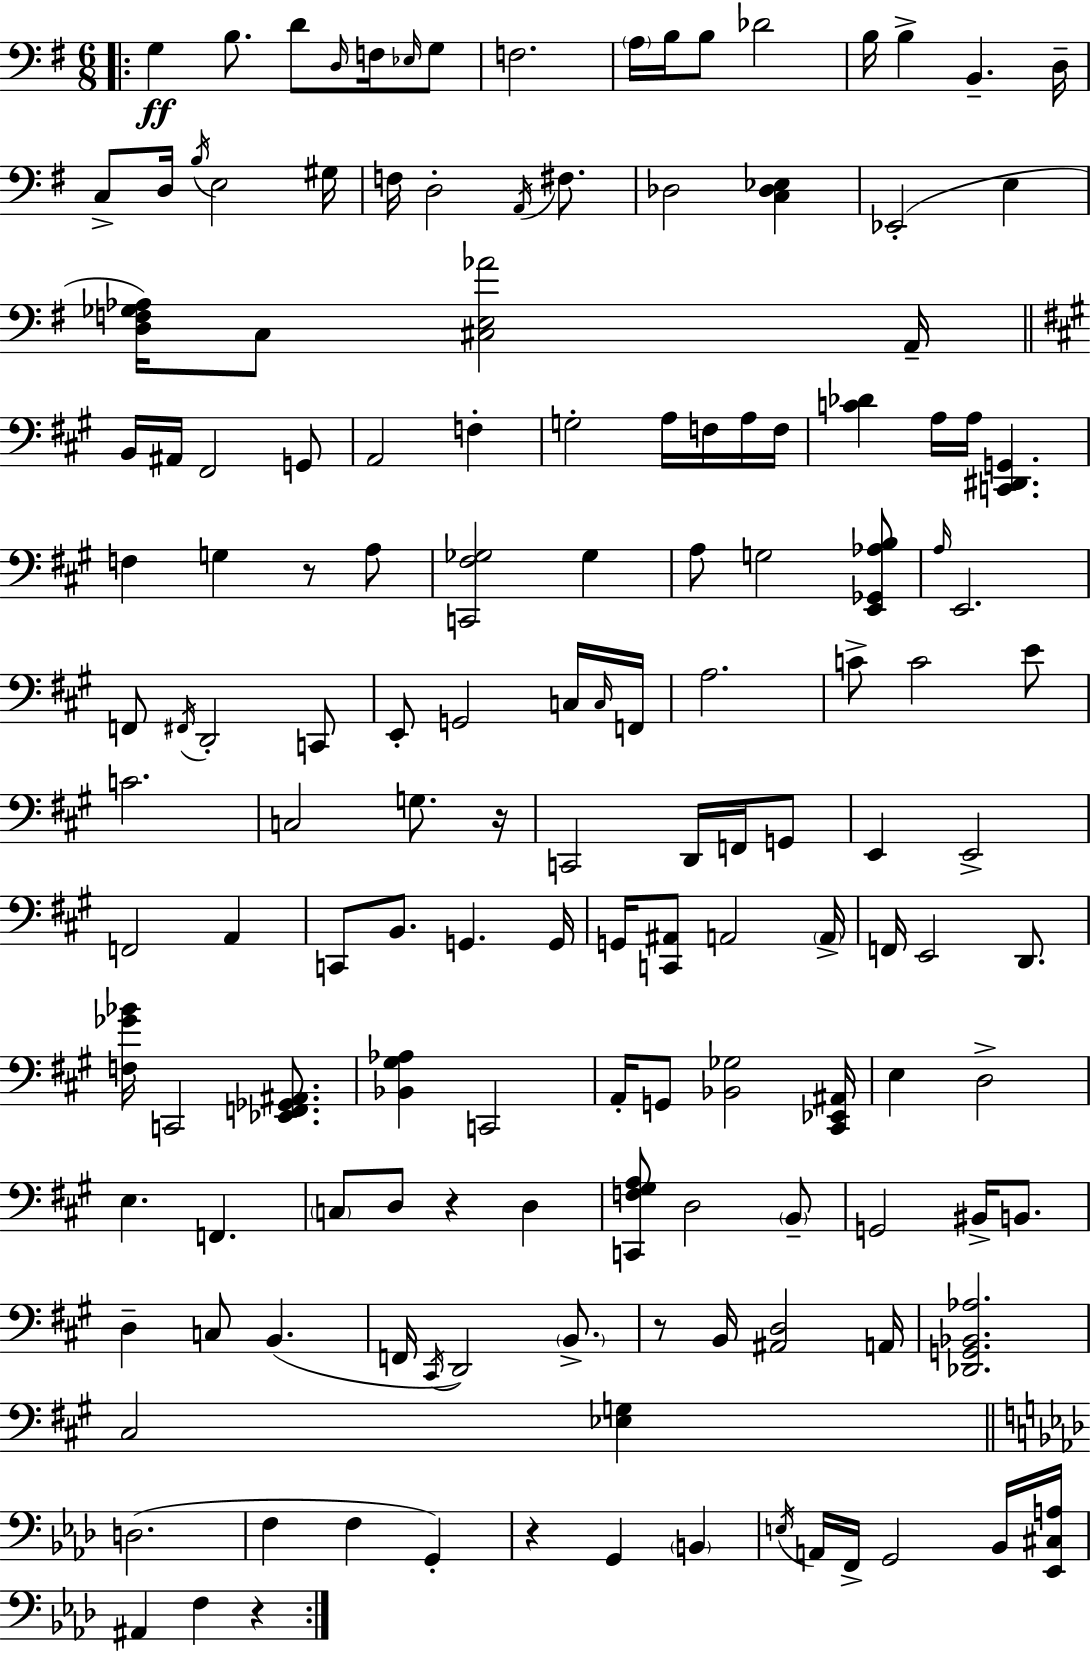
G3/q B3/e. D4/e {D3/s} F3/s {Eb3/s} G3/e F3/h. A3/s B3/s B3/e Db4/h B3/s B3/q B2/q. D3/s C3/e D3/s {B3/s} E3/h G#3/s F3/s D3/h {A2/s} F#3/e. Db3/h [C3,Db3,Eb3]/q Eb2/h E3/q [D3,F3,Gb3,Ab3]/s C3/e [C#3,E3,Ab4]/h A2/s B2/s A#2/s F#2/h G2/e A2/h F3/q G3/h A3/s F3/s A3/s F3/s [C4,Db4]/q A3/s A3/s [C2,D#2,G2]/q. F3/q G3/q R/e A3/e [C2,F#3,Gb3]/h Gb3/q A3/e G3/h [E2,Gb2,Ab3,B3]/e {A3/s} E2/h. F2/e {F#2/s} D2/h C2/e E2/e G2/h C3/s {C3/s} F2/s A3/h. C4/e C4/h E4/e C4/h. C3/h G3/e. R/s C2/h D2/s F2/s G2/e E2/q E2/h F2/h A2/q C2/e B2/e. G2/q. G2/s G2/s [C2,A#2]/e A2/h A2/s F2/s E2/h D2/e. [F3,Gb4,Bb4]/s C2/h [Eb2,F2,Gb2,A#2]/e. [Bb2,G#3,Ab3]/q C2/h A2/s G2/e [Bb2,Gb3]/h [C#2,Eb2,A#2]/s E3/q D3/h E3/q. F2/q. C3/e D3/e R/q D3/q [C2,F3,G#3,A3]/e D3/h B2/e G2/h B#2/s B2/e. D3/q C3/e B2/q. F2/s {C#2/s} D2/h B2/e. R/e B2/s [A#2,D3]/h A2/s [Db2,G2,Bb2,Ab3]/h. C#3/h [Eb3,G3]/q D3/h. F3/q F3/q G2/q R/q G2/q B2/q {E3/s} A2/s F2/s G2/h Bb2/s [Eb2,C#3,A3]/s A#2/q F3/q R/q